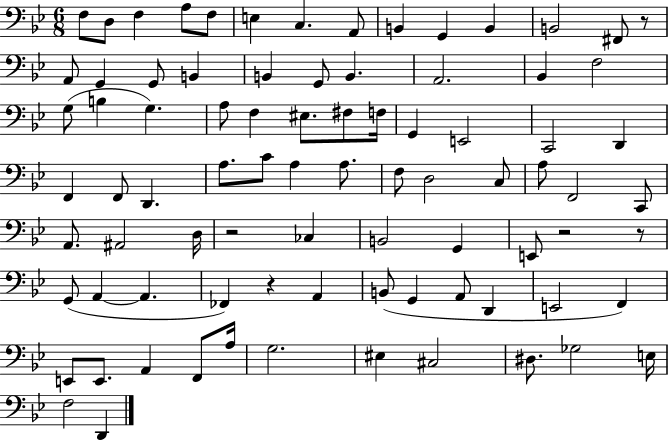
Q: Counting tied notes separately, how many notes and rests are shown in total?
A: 84